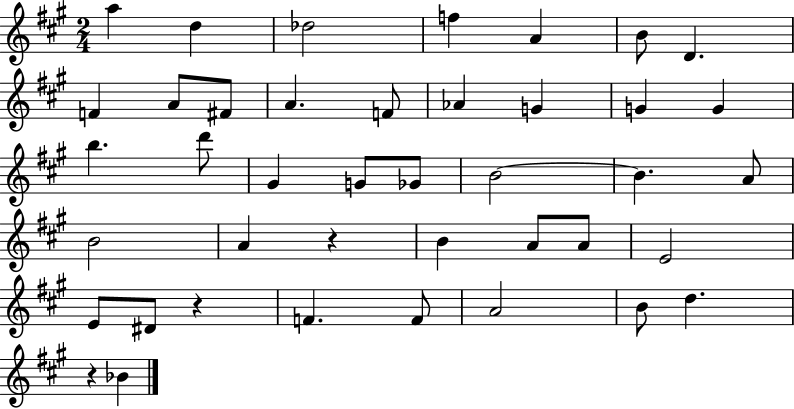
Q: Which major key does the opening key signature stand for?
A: A major